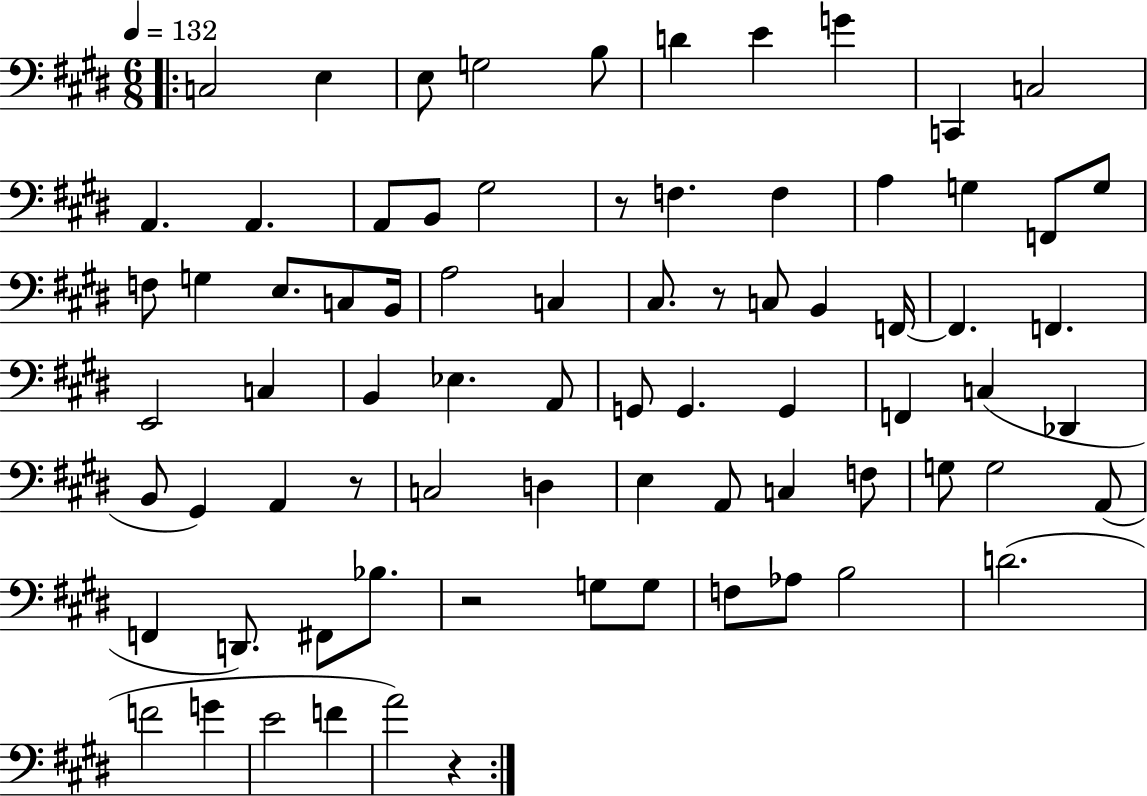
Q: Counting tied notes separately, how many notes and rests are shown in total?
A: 77